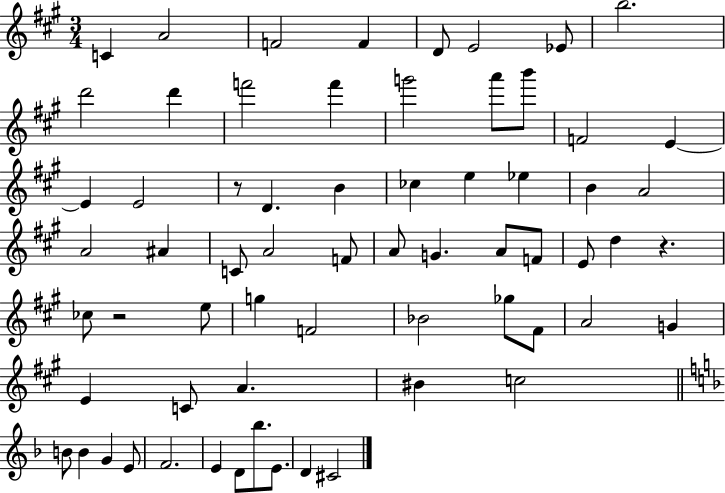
X:1
T:
M:3/4
L:1/8
K:A
=C2 A4 | =F4 =F2 | D E4 _E | b6 |
d'4 d'2 | =f'4 =f'2 | =g'4 a' b' | =F4 E2- |
E2 E4 | z D3 B2 | _c2 e2 _e2 | B2 A4 |
A4 ^A2 | =C A4 =F | A =G3 A =F | E d2 z3 |
_c z4 e | =g2 =F4 | _B4 _g F | A4 =G2 |
E2 =C A3 | ^B2 =c4 ||
K:Dm
=B =B2 G2 E | F6 | E2 D b3/2 E3/2 | D2 ^C4 |]